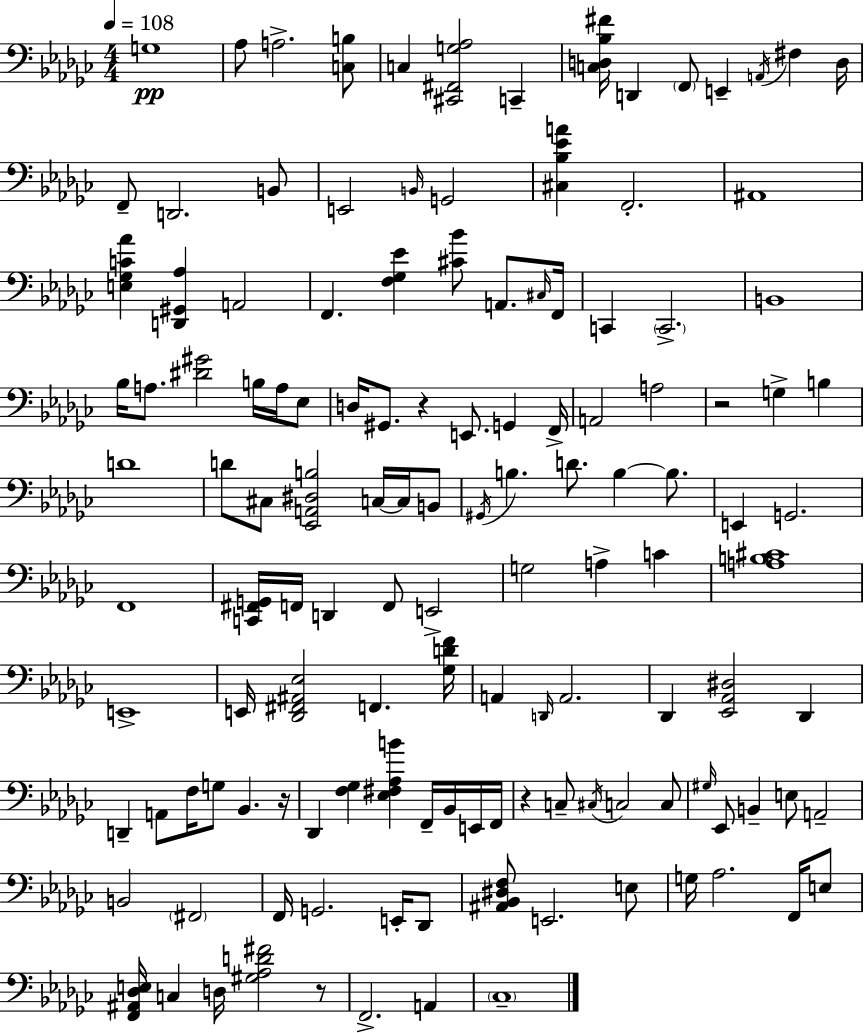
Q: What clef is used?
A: bass